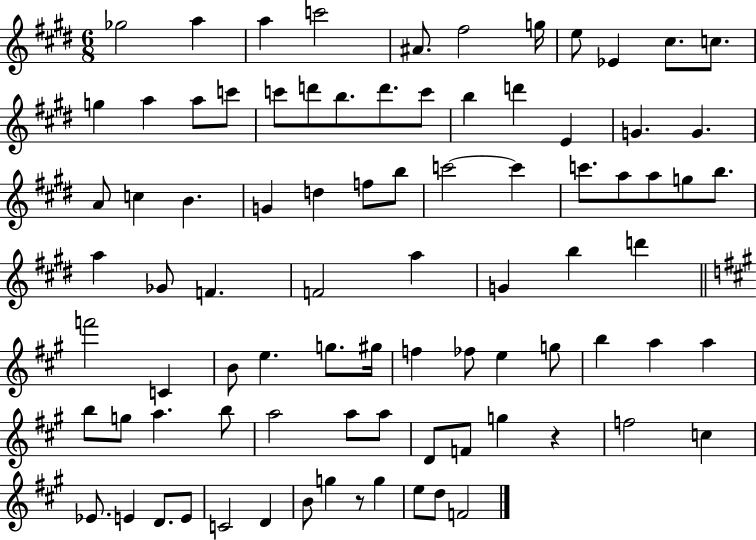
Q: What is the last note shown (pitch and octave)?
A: F4